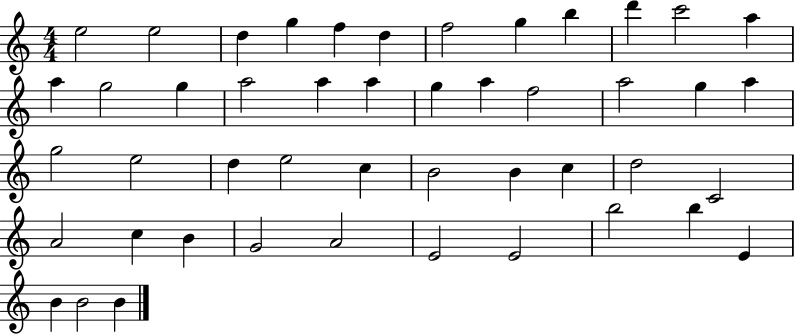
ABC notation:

X:1
T:
M:4/4
L:1/8
K:C
e4 e4 | d2 g2 f2 d2 | f4 g2 b2 | d'2 c'4 a2 |
a2 g4 g2 | a4 a2 a2 | g2 a2 f4 | a4 g2 a2 |
g4 e4 | d2 e4 c2 | B4 B2 c2 | d4 C4 |
A4 c2 B2 | G4 A4 | E4 E4 | b4 b2 E2 |
B2 B4 B2 |]